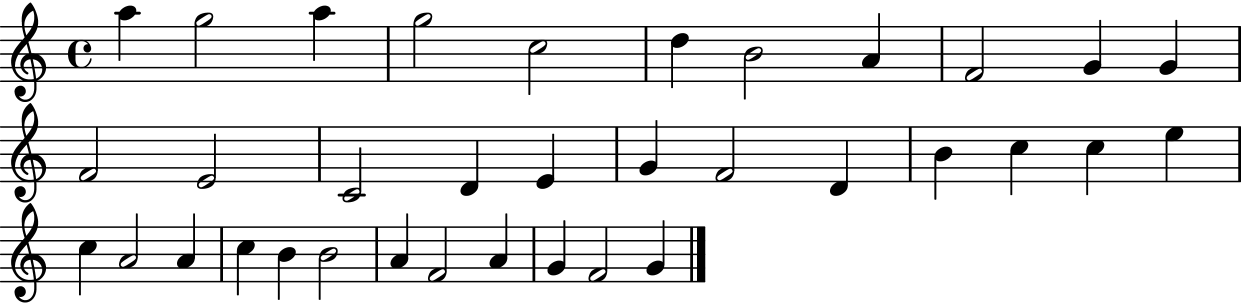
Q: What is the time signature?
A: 4/4